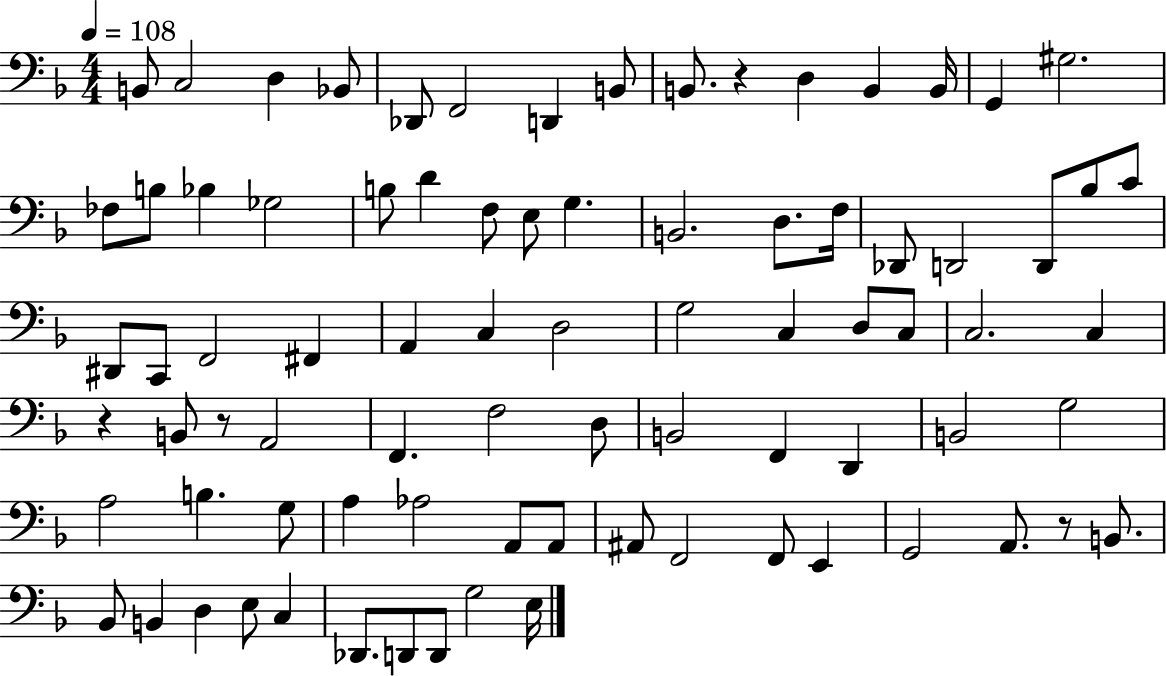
B2/e C3/h D3/q Bb2/e Db2/e F2/h D2/q B2/e B2/e. R/q D3/q B2/q B2/s G2/q G#3/h. Fb3/e B3/e Bb3/q Gb3/h B3/e D4/q F3/e E3/e G3/q. B2/h. D3/e. F3/s Db2/e D2/h D2/e Bb3/e C4/e D#2/e C2/e F2/h F#2/q A2/q C3/q D3/h G3/h C3/q D3/e C3/e C3/h. C3/q R/q B2/e R/e A2/h F2/q. F3/h D3/e B2/h F2/q D2/q B2/h G3/h A3/h B3/q. G3/e A3/q Ab3/h A2/e A2/e A#2/e F2/h F2/e E2/q G2/h A2/e. R/e B2/e. Bb2/e B2/q D3/q E3/e C3/q Db2/e. D2/e D2/e G3/h E3/s